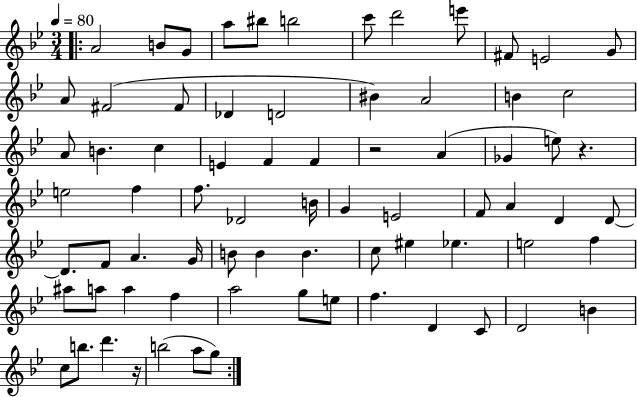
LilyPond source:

{
  \clef treble
  \numericTimeSignature
  \time 3/4
  \key bes \major
  \tempo 4 = 80
  \repeat volta 2 { \bar ".|:" a'2 b'8 g'8 | a''8 bis''8 b''2 | c'''8 d'''2 e'''8 | fis'8 e'2 g'8 | \break a'8 fis'2( fis'8 | des'4 d'2 | bis'4) a'2 | b'4 c''2 | \break a'8 b'4. c''4 | e'4 f'4 f'4 | r2 a'4( | ges'4 e''8) r4. | \break e''2 f''4 | f''8. des'2 b'16 | g'4 e'2 | f'8 a'4 d'4 d'8~ | \break d'8. f'8 a'4. g'16 | b'8 b'4 b'4. | c''8 eis''4 ees''4. | e''2 f''4 | \break ais''8 a''8 a''4 f''4 | a''2 g''8 e''8 | f''4. d'4 c'8 | d'2 b'4 | \break c''8 b''8. d'''4. r16 | b''2( a''8 g''8) | }
}